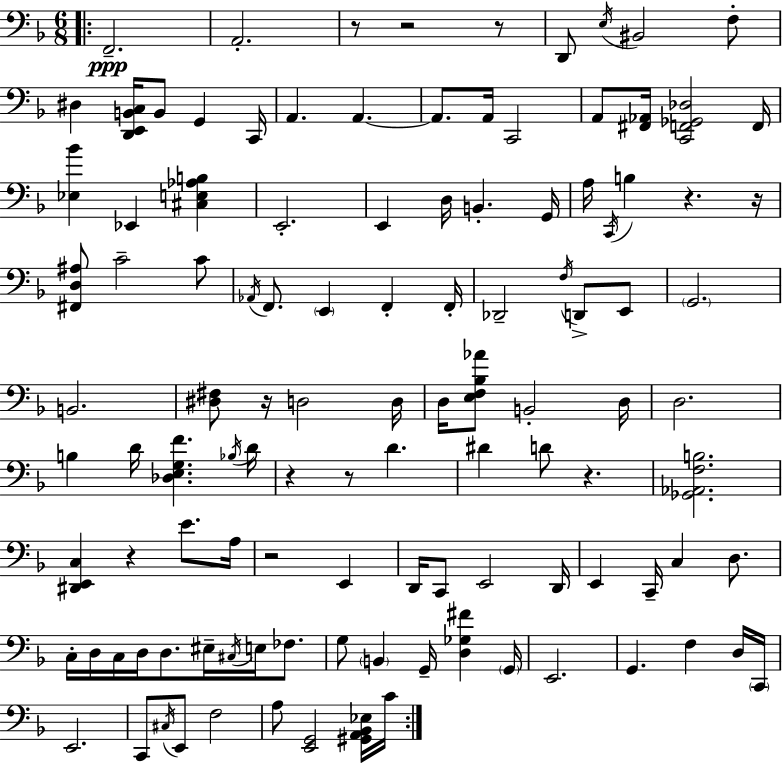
{
  \clef bass
  \numericTimeSignature
  \time 6/8
  \key f \major
  \repeat volta 2 { \bar ".|:" f,2.--\ppp | a,2.-. | r8 r2 r8 | d,8 \acciaccatura { e16 } bis,2 f8-. | \break dis4 <d, e, b, c>16 b,8 g,4 c,16 | a,4. a,4.~ | a,8. a,16 c,2 | a,8 <fis, aes,>16 <c, f, ges, des>2 f,16 | \break <ees bes'>4 ees,4 <cis e aes b>4 | e,2.-. | e,4 d16 b,4.-. g,16 | a16 \acciaccatura { c,16 } b4 r4. r16 | \break <fis, d ais>8 c'2-- c'8 | \acciaccatura { aes,16 } f,8. \parenthesize e,4 f,4-. f,16-. | des,2-- \acciaccatura { f16 } d,8-> e,8 | \parenthesize g,2. | \break b,2. | <dis fis>8 r16 d2 d16 | d16 <e f bes aes'>8 b,2-. d16 | d2. | \break b4 d'16 <des e g f'>4. \acciaccatura { bes16 } d'16 | r4 r8 d'4. | dis'4 d'8 r4. | <ges, aes, f b>2. | \break <dis, e, c>4 r4 e'8. a16 | r2 e,4 | d,16 c,8 e,2 d,16 | e,4 c,16-- c4 d8. | \break c16-. d16 c16 d16 d8. eis16-- \acciaccatura { cis16 } e16 fes8. | g8 \parenthesize b,4 g,16-- <d ges fis'>4 \parenthesize g,16 | e,2. | g,4. f4 d16 \parenthesize c,16 | \break e,2. | c,8 \acciaccatura { cis16 } e,8 f2 | a8 <e, g,>2 <gis, a, bes, ees>16 c'16 | }
}